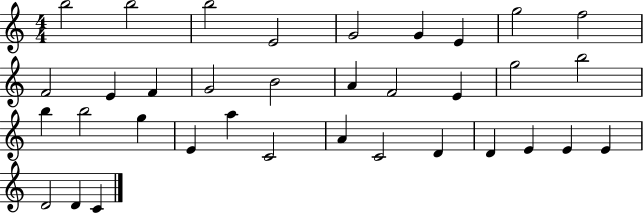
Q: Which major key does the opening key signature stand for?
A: C major